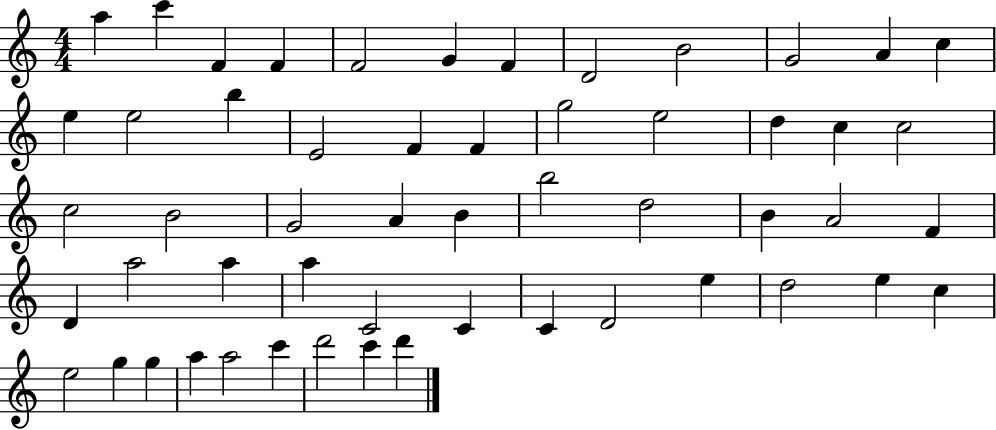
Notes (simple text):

A5/q C6/q F4/q F4/q F4/h G4/q F4/q D4/h B4/h G4/h A4/q C5/q E5/q E5/h B5/q E4/h F4/q F4/q G5/h E5/h D5/q C5/q C5/h C5/h B4/h G4/h A4/q B4/q B5/h D5/h B4/q A4/h F4/q D4/q A5/h A5/q A5/q C4/h C4/q C4/q D4/h E5/q D5/h E5/q C5/q E5/h G5/q G5/q A5/q A5/h C6/q D6/h C6/q D6/q